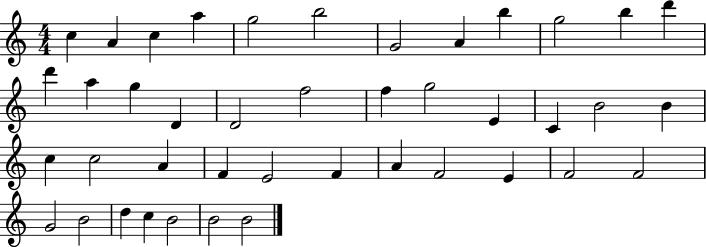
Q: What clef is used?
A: treble